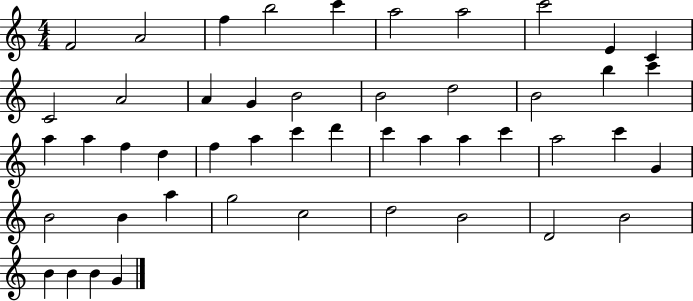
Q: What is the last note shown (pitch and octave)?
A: G4